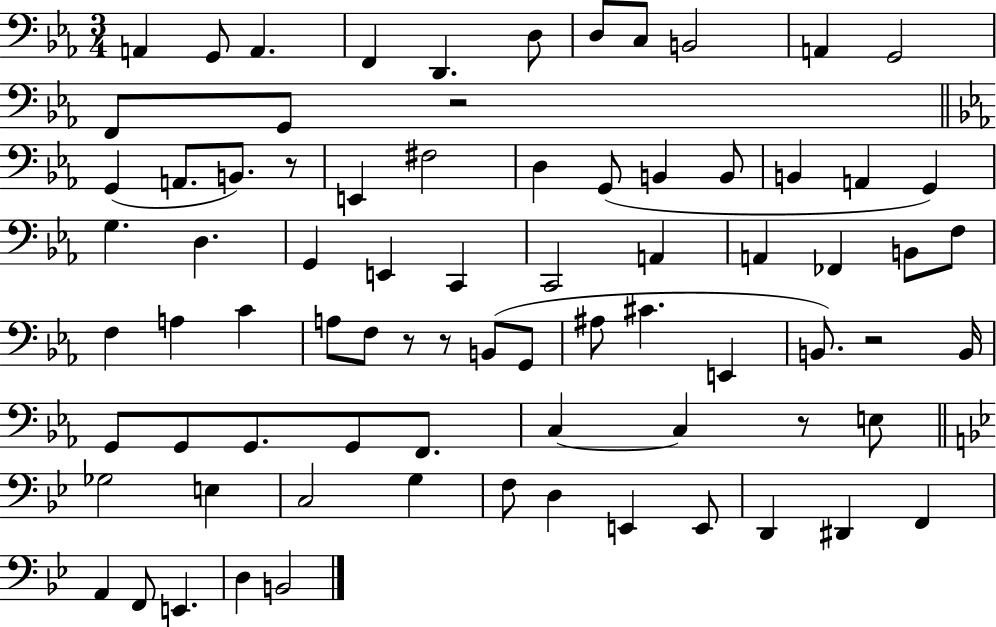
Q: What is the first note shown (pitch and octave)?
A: A2